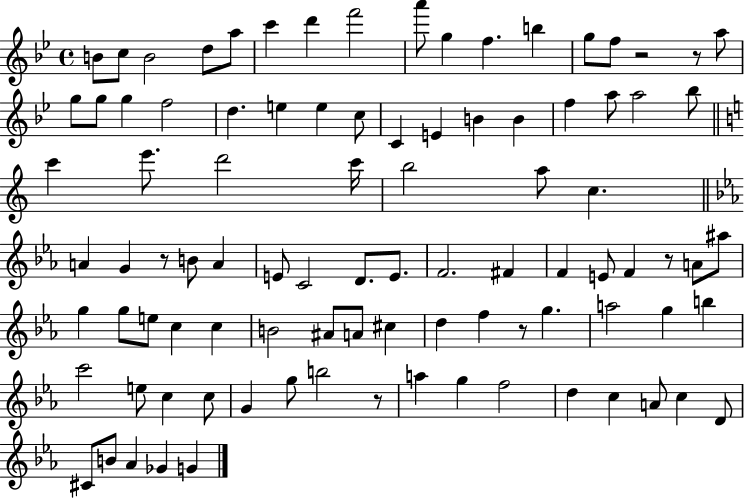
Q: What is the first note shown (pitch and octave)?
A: B4